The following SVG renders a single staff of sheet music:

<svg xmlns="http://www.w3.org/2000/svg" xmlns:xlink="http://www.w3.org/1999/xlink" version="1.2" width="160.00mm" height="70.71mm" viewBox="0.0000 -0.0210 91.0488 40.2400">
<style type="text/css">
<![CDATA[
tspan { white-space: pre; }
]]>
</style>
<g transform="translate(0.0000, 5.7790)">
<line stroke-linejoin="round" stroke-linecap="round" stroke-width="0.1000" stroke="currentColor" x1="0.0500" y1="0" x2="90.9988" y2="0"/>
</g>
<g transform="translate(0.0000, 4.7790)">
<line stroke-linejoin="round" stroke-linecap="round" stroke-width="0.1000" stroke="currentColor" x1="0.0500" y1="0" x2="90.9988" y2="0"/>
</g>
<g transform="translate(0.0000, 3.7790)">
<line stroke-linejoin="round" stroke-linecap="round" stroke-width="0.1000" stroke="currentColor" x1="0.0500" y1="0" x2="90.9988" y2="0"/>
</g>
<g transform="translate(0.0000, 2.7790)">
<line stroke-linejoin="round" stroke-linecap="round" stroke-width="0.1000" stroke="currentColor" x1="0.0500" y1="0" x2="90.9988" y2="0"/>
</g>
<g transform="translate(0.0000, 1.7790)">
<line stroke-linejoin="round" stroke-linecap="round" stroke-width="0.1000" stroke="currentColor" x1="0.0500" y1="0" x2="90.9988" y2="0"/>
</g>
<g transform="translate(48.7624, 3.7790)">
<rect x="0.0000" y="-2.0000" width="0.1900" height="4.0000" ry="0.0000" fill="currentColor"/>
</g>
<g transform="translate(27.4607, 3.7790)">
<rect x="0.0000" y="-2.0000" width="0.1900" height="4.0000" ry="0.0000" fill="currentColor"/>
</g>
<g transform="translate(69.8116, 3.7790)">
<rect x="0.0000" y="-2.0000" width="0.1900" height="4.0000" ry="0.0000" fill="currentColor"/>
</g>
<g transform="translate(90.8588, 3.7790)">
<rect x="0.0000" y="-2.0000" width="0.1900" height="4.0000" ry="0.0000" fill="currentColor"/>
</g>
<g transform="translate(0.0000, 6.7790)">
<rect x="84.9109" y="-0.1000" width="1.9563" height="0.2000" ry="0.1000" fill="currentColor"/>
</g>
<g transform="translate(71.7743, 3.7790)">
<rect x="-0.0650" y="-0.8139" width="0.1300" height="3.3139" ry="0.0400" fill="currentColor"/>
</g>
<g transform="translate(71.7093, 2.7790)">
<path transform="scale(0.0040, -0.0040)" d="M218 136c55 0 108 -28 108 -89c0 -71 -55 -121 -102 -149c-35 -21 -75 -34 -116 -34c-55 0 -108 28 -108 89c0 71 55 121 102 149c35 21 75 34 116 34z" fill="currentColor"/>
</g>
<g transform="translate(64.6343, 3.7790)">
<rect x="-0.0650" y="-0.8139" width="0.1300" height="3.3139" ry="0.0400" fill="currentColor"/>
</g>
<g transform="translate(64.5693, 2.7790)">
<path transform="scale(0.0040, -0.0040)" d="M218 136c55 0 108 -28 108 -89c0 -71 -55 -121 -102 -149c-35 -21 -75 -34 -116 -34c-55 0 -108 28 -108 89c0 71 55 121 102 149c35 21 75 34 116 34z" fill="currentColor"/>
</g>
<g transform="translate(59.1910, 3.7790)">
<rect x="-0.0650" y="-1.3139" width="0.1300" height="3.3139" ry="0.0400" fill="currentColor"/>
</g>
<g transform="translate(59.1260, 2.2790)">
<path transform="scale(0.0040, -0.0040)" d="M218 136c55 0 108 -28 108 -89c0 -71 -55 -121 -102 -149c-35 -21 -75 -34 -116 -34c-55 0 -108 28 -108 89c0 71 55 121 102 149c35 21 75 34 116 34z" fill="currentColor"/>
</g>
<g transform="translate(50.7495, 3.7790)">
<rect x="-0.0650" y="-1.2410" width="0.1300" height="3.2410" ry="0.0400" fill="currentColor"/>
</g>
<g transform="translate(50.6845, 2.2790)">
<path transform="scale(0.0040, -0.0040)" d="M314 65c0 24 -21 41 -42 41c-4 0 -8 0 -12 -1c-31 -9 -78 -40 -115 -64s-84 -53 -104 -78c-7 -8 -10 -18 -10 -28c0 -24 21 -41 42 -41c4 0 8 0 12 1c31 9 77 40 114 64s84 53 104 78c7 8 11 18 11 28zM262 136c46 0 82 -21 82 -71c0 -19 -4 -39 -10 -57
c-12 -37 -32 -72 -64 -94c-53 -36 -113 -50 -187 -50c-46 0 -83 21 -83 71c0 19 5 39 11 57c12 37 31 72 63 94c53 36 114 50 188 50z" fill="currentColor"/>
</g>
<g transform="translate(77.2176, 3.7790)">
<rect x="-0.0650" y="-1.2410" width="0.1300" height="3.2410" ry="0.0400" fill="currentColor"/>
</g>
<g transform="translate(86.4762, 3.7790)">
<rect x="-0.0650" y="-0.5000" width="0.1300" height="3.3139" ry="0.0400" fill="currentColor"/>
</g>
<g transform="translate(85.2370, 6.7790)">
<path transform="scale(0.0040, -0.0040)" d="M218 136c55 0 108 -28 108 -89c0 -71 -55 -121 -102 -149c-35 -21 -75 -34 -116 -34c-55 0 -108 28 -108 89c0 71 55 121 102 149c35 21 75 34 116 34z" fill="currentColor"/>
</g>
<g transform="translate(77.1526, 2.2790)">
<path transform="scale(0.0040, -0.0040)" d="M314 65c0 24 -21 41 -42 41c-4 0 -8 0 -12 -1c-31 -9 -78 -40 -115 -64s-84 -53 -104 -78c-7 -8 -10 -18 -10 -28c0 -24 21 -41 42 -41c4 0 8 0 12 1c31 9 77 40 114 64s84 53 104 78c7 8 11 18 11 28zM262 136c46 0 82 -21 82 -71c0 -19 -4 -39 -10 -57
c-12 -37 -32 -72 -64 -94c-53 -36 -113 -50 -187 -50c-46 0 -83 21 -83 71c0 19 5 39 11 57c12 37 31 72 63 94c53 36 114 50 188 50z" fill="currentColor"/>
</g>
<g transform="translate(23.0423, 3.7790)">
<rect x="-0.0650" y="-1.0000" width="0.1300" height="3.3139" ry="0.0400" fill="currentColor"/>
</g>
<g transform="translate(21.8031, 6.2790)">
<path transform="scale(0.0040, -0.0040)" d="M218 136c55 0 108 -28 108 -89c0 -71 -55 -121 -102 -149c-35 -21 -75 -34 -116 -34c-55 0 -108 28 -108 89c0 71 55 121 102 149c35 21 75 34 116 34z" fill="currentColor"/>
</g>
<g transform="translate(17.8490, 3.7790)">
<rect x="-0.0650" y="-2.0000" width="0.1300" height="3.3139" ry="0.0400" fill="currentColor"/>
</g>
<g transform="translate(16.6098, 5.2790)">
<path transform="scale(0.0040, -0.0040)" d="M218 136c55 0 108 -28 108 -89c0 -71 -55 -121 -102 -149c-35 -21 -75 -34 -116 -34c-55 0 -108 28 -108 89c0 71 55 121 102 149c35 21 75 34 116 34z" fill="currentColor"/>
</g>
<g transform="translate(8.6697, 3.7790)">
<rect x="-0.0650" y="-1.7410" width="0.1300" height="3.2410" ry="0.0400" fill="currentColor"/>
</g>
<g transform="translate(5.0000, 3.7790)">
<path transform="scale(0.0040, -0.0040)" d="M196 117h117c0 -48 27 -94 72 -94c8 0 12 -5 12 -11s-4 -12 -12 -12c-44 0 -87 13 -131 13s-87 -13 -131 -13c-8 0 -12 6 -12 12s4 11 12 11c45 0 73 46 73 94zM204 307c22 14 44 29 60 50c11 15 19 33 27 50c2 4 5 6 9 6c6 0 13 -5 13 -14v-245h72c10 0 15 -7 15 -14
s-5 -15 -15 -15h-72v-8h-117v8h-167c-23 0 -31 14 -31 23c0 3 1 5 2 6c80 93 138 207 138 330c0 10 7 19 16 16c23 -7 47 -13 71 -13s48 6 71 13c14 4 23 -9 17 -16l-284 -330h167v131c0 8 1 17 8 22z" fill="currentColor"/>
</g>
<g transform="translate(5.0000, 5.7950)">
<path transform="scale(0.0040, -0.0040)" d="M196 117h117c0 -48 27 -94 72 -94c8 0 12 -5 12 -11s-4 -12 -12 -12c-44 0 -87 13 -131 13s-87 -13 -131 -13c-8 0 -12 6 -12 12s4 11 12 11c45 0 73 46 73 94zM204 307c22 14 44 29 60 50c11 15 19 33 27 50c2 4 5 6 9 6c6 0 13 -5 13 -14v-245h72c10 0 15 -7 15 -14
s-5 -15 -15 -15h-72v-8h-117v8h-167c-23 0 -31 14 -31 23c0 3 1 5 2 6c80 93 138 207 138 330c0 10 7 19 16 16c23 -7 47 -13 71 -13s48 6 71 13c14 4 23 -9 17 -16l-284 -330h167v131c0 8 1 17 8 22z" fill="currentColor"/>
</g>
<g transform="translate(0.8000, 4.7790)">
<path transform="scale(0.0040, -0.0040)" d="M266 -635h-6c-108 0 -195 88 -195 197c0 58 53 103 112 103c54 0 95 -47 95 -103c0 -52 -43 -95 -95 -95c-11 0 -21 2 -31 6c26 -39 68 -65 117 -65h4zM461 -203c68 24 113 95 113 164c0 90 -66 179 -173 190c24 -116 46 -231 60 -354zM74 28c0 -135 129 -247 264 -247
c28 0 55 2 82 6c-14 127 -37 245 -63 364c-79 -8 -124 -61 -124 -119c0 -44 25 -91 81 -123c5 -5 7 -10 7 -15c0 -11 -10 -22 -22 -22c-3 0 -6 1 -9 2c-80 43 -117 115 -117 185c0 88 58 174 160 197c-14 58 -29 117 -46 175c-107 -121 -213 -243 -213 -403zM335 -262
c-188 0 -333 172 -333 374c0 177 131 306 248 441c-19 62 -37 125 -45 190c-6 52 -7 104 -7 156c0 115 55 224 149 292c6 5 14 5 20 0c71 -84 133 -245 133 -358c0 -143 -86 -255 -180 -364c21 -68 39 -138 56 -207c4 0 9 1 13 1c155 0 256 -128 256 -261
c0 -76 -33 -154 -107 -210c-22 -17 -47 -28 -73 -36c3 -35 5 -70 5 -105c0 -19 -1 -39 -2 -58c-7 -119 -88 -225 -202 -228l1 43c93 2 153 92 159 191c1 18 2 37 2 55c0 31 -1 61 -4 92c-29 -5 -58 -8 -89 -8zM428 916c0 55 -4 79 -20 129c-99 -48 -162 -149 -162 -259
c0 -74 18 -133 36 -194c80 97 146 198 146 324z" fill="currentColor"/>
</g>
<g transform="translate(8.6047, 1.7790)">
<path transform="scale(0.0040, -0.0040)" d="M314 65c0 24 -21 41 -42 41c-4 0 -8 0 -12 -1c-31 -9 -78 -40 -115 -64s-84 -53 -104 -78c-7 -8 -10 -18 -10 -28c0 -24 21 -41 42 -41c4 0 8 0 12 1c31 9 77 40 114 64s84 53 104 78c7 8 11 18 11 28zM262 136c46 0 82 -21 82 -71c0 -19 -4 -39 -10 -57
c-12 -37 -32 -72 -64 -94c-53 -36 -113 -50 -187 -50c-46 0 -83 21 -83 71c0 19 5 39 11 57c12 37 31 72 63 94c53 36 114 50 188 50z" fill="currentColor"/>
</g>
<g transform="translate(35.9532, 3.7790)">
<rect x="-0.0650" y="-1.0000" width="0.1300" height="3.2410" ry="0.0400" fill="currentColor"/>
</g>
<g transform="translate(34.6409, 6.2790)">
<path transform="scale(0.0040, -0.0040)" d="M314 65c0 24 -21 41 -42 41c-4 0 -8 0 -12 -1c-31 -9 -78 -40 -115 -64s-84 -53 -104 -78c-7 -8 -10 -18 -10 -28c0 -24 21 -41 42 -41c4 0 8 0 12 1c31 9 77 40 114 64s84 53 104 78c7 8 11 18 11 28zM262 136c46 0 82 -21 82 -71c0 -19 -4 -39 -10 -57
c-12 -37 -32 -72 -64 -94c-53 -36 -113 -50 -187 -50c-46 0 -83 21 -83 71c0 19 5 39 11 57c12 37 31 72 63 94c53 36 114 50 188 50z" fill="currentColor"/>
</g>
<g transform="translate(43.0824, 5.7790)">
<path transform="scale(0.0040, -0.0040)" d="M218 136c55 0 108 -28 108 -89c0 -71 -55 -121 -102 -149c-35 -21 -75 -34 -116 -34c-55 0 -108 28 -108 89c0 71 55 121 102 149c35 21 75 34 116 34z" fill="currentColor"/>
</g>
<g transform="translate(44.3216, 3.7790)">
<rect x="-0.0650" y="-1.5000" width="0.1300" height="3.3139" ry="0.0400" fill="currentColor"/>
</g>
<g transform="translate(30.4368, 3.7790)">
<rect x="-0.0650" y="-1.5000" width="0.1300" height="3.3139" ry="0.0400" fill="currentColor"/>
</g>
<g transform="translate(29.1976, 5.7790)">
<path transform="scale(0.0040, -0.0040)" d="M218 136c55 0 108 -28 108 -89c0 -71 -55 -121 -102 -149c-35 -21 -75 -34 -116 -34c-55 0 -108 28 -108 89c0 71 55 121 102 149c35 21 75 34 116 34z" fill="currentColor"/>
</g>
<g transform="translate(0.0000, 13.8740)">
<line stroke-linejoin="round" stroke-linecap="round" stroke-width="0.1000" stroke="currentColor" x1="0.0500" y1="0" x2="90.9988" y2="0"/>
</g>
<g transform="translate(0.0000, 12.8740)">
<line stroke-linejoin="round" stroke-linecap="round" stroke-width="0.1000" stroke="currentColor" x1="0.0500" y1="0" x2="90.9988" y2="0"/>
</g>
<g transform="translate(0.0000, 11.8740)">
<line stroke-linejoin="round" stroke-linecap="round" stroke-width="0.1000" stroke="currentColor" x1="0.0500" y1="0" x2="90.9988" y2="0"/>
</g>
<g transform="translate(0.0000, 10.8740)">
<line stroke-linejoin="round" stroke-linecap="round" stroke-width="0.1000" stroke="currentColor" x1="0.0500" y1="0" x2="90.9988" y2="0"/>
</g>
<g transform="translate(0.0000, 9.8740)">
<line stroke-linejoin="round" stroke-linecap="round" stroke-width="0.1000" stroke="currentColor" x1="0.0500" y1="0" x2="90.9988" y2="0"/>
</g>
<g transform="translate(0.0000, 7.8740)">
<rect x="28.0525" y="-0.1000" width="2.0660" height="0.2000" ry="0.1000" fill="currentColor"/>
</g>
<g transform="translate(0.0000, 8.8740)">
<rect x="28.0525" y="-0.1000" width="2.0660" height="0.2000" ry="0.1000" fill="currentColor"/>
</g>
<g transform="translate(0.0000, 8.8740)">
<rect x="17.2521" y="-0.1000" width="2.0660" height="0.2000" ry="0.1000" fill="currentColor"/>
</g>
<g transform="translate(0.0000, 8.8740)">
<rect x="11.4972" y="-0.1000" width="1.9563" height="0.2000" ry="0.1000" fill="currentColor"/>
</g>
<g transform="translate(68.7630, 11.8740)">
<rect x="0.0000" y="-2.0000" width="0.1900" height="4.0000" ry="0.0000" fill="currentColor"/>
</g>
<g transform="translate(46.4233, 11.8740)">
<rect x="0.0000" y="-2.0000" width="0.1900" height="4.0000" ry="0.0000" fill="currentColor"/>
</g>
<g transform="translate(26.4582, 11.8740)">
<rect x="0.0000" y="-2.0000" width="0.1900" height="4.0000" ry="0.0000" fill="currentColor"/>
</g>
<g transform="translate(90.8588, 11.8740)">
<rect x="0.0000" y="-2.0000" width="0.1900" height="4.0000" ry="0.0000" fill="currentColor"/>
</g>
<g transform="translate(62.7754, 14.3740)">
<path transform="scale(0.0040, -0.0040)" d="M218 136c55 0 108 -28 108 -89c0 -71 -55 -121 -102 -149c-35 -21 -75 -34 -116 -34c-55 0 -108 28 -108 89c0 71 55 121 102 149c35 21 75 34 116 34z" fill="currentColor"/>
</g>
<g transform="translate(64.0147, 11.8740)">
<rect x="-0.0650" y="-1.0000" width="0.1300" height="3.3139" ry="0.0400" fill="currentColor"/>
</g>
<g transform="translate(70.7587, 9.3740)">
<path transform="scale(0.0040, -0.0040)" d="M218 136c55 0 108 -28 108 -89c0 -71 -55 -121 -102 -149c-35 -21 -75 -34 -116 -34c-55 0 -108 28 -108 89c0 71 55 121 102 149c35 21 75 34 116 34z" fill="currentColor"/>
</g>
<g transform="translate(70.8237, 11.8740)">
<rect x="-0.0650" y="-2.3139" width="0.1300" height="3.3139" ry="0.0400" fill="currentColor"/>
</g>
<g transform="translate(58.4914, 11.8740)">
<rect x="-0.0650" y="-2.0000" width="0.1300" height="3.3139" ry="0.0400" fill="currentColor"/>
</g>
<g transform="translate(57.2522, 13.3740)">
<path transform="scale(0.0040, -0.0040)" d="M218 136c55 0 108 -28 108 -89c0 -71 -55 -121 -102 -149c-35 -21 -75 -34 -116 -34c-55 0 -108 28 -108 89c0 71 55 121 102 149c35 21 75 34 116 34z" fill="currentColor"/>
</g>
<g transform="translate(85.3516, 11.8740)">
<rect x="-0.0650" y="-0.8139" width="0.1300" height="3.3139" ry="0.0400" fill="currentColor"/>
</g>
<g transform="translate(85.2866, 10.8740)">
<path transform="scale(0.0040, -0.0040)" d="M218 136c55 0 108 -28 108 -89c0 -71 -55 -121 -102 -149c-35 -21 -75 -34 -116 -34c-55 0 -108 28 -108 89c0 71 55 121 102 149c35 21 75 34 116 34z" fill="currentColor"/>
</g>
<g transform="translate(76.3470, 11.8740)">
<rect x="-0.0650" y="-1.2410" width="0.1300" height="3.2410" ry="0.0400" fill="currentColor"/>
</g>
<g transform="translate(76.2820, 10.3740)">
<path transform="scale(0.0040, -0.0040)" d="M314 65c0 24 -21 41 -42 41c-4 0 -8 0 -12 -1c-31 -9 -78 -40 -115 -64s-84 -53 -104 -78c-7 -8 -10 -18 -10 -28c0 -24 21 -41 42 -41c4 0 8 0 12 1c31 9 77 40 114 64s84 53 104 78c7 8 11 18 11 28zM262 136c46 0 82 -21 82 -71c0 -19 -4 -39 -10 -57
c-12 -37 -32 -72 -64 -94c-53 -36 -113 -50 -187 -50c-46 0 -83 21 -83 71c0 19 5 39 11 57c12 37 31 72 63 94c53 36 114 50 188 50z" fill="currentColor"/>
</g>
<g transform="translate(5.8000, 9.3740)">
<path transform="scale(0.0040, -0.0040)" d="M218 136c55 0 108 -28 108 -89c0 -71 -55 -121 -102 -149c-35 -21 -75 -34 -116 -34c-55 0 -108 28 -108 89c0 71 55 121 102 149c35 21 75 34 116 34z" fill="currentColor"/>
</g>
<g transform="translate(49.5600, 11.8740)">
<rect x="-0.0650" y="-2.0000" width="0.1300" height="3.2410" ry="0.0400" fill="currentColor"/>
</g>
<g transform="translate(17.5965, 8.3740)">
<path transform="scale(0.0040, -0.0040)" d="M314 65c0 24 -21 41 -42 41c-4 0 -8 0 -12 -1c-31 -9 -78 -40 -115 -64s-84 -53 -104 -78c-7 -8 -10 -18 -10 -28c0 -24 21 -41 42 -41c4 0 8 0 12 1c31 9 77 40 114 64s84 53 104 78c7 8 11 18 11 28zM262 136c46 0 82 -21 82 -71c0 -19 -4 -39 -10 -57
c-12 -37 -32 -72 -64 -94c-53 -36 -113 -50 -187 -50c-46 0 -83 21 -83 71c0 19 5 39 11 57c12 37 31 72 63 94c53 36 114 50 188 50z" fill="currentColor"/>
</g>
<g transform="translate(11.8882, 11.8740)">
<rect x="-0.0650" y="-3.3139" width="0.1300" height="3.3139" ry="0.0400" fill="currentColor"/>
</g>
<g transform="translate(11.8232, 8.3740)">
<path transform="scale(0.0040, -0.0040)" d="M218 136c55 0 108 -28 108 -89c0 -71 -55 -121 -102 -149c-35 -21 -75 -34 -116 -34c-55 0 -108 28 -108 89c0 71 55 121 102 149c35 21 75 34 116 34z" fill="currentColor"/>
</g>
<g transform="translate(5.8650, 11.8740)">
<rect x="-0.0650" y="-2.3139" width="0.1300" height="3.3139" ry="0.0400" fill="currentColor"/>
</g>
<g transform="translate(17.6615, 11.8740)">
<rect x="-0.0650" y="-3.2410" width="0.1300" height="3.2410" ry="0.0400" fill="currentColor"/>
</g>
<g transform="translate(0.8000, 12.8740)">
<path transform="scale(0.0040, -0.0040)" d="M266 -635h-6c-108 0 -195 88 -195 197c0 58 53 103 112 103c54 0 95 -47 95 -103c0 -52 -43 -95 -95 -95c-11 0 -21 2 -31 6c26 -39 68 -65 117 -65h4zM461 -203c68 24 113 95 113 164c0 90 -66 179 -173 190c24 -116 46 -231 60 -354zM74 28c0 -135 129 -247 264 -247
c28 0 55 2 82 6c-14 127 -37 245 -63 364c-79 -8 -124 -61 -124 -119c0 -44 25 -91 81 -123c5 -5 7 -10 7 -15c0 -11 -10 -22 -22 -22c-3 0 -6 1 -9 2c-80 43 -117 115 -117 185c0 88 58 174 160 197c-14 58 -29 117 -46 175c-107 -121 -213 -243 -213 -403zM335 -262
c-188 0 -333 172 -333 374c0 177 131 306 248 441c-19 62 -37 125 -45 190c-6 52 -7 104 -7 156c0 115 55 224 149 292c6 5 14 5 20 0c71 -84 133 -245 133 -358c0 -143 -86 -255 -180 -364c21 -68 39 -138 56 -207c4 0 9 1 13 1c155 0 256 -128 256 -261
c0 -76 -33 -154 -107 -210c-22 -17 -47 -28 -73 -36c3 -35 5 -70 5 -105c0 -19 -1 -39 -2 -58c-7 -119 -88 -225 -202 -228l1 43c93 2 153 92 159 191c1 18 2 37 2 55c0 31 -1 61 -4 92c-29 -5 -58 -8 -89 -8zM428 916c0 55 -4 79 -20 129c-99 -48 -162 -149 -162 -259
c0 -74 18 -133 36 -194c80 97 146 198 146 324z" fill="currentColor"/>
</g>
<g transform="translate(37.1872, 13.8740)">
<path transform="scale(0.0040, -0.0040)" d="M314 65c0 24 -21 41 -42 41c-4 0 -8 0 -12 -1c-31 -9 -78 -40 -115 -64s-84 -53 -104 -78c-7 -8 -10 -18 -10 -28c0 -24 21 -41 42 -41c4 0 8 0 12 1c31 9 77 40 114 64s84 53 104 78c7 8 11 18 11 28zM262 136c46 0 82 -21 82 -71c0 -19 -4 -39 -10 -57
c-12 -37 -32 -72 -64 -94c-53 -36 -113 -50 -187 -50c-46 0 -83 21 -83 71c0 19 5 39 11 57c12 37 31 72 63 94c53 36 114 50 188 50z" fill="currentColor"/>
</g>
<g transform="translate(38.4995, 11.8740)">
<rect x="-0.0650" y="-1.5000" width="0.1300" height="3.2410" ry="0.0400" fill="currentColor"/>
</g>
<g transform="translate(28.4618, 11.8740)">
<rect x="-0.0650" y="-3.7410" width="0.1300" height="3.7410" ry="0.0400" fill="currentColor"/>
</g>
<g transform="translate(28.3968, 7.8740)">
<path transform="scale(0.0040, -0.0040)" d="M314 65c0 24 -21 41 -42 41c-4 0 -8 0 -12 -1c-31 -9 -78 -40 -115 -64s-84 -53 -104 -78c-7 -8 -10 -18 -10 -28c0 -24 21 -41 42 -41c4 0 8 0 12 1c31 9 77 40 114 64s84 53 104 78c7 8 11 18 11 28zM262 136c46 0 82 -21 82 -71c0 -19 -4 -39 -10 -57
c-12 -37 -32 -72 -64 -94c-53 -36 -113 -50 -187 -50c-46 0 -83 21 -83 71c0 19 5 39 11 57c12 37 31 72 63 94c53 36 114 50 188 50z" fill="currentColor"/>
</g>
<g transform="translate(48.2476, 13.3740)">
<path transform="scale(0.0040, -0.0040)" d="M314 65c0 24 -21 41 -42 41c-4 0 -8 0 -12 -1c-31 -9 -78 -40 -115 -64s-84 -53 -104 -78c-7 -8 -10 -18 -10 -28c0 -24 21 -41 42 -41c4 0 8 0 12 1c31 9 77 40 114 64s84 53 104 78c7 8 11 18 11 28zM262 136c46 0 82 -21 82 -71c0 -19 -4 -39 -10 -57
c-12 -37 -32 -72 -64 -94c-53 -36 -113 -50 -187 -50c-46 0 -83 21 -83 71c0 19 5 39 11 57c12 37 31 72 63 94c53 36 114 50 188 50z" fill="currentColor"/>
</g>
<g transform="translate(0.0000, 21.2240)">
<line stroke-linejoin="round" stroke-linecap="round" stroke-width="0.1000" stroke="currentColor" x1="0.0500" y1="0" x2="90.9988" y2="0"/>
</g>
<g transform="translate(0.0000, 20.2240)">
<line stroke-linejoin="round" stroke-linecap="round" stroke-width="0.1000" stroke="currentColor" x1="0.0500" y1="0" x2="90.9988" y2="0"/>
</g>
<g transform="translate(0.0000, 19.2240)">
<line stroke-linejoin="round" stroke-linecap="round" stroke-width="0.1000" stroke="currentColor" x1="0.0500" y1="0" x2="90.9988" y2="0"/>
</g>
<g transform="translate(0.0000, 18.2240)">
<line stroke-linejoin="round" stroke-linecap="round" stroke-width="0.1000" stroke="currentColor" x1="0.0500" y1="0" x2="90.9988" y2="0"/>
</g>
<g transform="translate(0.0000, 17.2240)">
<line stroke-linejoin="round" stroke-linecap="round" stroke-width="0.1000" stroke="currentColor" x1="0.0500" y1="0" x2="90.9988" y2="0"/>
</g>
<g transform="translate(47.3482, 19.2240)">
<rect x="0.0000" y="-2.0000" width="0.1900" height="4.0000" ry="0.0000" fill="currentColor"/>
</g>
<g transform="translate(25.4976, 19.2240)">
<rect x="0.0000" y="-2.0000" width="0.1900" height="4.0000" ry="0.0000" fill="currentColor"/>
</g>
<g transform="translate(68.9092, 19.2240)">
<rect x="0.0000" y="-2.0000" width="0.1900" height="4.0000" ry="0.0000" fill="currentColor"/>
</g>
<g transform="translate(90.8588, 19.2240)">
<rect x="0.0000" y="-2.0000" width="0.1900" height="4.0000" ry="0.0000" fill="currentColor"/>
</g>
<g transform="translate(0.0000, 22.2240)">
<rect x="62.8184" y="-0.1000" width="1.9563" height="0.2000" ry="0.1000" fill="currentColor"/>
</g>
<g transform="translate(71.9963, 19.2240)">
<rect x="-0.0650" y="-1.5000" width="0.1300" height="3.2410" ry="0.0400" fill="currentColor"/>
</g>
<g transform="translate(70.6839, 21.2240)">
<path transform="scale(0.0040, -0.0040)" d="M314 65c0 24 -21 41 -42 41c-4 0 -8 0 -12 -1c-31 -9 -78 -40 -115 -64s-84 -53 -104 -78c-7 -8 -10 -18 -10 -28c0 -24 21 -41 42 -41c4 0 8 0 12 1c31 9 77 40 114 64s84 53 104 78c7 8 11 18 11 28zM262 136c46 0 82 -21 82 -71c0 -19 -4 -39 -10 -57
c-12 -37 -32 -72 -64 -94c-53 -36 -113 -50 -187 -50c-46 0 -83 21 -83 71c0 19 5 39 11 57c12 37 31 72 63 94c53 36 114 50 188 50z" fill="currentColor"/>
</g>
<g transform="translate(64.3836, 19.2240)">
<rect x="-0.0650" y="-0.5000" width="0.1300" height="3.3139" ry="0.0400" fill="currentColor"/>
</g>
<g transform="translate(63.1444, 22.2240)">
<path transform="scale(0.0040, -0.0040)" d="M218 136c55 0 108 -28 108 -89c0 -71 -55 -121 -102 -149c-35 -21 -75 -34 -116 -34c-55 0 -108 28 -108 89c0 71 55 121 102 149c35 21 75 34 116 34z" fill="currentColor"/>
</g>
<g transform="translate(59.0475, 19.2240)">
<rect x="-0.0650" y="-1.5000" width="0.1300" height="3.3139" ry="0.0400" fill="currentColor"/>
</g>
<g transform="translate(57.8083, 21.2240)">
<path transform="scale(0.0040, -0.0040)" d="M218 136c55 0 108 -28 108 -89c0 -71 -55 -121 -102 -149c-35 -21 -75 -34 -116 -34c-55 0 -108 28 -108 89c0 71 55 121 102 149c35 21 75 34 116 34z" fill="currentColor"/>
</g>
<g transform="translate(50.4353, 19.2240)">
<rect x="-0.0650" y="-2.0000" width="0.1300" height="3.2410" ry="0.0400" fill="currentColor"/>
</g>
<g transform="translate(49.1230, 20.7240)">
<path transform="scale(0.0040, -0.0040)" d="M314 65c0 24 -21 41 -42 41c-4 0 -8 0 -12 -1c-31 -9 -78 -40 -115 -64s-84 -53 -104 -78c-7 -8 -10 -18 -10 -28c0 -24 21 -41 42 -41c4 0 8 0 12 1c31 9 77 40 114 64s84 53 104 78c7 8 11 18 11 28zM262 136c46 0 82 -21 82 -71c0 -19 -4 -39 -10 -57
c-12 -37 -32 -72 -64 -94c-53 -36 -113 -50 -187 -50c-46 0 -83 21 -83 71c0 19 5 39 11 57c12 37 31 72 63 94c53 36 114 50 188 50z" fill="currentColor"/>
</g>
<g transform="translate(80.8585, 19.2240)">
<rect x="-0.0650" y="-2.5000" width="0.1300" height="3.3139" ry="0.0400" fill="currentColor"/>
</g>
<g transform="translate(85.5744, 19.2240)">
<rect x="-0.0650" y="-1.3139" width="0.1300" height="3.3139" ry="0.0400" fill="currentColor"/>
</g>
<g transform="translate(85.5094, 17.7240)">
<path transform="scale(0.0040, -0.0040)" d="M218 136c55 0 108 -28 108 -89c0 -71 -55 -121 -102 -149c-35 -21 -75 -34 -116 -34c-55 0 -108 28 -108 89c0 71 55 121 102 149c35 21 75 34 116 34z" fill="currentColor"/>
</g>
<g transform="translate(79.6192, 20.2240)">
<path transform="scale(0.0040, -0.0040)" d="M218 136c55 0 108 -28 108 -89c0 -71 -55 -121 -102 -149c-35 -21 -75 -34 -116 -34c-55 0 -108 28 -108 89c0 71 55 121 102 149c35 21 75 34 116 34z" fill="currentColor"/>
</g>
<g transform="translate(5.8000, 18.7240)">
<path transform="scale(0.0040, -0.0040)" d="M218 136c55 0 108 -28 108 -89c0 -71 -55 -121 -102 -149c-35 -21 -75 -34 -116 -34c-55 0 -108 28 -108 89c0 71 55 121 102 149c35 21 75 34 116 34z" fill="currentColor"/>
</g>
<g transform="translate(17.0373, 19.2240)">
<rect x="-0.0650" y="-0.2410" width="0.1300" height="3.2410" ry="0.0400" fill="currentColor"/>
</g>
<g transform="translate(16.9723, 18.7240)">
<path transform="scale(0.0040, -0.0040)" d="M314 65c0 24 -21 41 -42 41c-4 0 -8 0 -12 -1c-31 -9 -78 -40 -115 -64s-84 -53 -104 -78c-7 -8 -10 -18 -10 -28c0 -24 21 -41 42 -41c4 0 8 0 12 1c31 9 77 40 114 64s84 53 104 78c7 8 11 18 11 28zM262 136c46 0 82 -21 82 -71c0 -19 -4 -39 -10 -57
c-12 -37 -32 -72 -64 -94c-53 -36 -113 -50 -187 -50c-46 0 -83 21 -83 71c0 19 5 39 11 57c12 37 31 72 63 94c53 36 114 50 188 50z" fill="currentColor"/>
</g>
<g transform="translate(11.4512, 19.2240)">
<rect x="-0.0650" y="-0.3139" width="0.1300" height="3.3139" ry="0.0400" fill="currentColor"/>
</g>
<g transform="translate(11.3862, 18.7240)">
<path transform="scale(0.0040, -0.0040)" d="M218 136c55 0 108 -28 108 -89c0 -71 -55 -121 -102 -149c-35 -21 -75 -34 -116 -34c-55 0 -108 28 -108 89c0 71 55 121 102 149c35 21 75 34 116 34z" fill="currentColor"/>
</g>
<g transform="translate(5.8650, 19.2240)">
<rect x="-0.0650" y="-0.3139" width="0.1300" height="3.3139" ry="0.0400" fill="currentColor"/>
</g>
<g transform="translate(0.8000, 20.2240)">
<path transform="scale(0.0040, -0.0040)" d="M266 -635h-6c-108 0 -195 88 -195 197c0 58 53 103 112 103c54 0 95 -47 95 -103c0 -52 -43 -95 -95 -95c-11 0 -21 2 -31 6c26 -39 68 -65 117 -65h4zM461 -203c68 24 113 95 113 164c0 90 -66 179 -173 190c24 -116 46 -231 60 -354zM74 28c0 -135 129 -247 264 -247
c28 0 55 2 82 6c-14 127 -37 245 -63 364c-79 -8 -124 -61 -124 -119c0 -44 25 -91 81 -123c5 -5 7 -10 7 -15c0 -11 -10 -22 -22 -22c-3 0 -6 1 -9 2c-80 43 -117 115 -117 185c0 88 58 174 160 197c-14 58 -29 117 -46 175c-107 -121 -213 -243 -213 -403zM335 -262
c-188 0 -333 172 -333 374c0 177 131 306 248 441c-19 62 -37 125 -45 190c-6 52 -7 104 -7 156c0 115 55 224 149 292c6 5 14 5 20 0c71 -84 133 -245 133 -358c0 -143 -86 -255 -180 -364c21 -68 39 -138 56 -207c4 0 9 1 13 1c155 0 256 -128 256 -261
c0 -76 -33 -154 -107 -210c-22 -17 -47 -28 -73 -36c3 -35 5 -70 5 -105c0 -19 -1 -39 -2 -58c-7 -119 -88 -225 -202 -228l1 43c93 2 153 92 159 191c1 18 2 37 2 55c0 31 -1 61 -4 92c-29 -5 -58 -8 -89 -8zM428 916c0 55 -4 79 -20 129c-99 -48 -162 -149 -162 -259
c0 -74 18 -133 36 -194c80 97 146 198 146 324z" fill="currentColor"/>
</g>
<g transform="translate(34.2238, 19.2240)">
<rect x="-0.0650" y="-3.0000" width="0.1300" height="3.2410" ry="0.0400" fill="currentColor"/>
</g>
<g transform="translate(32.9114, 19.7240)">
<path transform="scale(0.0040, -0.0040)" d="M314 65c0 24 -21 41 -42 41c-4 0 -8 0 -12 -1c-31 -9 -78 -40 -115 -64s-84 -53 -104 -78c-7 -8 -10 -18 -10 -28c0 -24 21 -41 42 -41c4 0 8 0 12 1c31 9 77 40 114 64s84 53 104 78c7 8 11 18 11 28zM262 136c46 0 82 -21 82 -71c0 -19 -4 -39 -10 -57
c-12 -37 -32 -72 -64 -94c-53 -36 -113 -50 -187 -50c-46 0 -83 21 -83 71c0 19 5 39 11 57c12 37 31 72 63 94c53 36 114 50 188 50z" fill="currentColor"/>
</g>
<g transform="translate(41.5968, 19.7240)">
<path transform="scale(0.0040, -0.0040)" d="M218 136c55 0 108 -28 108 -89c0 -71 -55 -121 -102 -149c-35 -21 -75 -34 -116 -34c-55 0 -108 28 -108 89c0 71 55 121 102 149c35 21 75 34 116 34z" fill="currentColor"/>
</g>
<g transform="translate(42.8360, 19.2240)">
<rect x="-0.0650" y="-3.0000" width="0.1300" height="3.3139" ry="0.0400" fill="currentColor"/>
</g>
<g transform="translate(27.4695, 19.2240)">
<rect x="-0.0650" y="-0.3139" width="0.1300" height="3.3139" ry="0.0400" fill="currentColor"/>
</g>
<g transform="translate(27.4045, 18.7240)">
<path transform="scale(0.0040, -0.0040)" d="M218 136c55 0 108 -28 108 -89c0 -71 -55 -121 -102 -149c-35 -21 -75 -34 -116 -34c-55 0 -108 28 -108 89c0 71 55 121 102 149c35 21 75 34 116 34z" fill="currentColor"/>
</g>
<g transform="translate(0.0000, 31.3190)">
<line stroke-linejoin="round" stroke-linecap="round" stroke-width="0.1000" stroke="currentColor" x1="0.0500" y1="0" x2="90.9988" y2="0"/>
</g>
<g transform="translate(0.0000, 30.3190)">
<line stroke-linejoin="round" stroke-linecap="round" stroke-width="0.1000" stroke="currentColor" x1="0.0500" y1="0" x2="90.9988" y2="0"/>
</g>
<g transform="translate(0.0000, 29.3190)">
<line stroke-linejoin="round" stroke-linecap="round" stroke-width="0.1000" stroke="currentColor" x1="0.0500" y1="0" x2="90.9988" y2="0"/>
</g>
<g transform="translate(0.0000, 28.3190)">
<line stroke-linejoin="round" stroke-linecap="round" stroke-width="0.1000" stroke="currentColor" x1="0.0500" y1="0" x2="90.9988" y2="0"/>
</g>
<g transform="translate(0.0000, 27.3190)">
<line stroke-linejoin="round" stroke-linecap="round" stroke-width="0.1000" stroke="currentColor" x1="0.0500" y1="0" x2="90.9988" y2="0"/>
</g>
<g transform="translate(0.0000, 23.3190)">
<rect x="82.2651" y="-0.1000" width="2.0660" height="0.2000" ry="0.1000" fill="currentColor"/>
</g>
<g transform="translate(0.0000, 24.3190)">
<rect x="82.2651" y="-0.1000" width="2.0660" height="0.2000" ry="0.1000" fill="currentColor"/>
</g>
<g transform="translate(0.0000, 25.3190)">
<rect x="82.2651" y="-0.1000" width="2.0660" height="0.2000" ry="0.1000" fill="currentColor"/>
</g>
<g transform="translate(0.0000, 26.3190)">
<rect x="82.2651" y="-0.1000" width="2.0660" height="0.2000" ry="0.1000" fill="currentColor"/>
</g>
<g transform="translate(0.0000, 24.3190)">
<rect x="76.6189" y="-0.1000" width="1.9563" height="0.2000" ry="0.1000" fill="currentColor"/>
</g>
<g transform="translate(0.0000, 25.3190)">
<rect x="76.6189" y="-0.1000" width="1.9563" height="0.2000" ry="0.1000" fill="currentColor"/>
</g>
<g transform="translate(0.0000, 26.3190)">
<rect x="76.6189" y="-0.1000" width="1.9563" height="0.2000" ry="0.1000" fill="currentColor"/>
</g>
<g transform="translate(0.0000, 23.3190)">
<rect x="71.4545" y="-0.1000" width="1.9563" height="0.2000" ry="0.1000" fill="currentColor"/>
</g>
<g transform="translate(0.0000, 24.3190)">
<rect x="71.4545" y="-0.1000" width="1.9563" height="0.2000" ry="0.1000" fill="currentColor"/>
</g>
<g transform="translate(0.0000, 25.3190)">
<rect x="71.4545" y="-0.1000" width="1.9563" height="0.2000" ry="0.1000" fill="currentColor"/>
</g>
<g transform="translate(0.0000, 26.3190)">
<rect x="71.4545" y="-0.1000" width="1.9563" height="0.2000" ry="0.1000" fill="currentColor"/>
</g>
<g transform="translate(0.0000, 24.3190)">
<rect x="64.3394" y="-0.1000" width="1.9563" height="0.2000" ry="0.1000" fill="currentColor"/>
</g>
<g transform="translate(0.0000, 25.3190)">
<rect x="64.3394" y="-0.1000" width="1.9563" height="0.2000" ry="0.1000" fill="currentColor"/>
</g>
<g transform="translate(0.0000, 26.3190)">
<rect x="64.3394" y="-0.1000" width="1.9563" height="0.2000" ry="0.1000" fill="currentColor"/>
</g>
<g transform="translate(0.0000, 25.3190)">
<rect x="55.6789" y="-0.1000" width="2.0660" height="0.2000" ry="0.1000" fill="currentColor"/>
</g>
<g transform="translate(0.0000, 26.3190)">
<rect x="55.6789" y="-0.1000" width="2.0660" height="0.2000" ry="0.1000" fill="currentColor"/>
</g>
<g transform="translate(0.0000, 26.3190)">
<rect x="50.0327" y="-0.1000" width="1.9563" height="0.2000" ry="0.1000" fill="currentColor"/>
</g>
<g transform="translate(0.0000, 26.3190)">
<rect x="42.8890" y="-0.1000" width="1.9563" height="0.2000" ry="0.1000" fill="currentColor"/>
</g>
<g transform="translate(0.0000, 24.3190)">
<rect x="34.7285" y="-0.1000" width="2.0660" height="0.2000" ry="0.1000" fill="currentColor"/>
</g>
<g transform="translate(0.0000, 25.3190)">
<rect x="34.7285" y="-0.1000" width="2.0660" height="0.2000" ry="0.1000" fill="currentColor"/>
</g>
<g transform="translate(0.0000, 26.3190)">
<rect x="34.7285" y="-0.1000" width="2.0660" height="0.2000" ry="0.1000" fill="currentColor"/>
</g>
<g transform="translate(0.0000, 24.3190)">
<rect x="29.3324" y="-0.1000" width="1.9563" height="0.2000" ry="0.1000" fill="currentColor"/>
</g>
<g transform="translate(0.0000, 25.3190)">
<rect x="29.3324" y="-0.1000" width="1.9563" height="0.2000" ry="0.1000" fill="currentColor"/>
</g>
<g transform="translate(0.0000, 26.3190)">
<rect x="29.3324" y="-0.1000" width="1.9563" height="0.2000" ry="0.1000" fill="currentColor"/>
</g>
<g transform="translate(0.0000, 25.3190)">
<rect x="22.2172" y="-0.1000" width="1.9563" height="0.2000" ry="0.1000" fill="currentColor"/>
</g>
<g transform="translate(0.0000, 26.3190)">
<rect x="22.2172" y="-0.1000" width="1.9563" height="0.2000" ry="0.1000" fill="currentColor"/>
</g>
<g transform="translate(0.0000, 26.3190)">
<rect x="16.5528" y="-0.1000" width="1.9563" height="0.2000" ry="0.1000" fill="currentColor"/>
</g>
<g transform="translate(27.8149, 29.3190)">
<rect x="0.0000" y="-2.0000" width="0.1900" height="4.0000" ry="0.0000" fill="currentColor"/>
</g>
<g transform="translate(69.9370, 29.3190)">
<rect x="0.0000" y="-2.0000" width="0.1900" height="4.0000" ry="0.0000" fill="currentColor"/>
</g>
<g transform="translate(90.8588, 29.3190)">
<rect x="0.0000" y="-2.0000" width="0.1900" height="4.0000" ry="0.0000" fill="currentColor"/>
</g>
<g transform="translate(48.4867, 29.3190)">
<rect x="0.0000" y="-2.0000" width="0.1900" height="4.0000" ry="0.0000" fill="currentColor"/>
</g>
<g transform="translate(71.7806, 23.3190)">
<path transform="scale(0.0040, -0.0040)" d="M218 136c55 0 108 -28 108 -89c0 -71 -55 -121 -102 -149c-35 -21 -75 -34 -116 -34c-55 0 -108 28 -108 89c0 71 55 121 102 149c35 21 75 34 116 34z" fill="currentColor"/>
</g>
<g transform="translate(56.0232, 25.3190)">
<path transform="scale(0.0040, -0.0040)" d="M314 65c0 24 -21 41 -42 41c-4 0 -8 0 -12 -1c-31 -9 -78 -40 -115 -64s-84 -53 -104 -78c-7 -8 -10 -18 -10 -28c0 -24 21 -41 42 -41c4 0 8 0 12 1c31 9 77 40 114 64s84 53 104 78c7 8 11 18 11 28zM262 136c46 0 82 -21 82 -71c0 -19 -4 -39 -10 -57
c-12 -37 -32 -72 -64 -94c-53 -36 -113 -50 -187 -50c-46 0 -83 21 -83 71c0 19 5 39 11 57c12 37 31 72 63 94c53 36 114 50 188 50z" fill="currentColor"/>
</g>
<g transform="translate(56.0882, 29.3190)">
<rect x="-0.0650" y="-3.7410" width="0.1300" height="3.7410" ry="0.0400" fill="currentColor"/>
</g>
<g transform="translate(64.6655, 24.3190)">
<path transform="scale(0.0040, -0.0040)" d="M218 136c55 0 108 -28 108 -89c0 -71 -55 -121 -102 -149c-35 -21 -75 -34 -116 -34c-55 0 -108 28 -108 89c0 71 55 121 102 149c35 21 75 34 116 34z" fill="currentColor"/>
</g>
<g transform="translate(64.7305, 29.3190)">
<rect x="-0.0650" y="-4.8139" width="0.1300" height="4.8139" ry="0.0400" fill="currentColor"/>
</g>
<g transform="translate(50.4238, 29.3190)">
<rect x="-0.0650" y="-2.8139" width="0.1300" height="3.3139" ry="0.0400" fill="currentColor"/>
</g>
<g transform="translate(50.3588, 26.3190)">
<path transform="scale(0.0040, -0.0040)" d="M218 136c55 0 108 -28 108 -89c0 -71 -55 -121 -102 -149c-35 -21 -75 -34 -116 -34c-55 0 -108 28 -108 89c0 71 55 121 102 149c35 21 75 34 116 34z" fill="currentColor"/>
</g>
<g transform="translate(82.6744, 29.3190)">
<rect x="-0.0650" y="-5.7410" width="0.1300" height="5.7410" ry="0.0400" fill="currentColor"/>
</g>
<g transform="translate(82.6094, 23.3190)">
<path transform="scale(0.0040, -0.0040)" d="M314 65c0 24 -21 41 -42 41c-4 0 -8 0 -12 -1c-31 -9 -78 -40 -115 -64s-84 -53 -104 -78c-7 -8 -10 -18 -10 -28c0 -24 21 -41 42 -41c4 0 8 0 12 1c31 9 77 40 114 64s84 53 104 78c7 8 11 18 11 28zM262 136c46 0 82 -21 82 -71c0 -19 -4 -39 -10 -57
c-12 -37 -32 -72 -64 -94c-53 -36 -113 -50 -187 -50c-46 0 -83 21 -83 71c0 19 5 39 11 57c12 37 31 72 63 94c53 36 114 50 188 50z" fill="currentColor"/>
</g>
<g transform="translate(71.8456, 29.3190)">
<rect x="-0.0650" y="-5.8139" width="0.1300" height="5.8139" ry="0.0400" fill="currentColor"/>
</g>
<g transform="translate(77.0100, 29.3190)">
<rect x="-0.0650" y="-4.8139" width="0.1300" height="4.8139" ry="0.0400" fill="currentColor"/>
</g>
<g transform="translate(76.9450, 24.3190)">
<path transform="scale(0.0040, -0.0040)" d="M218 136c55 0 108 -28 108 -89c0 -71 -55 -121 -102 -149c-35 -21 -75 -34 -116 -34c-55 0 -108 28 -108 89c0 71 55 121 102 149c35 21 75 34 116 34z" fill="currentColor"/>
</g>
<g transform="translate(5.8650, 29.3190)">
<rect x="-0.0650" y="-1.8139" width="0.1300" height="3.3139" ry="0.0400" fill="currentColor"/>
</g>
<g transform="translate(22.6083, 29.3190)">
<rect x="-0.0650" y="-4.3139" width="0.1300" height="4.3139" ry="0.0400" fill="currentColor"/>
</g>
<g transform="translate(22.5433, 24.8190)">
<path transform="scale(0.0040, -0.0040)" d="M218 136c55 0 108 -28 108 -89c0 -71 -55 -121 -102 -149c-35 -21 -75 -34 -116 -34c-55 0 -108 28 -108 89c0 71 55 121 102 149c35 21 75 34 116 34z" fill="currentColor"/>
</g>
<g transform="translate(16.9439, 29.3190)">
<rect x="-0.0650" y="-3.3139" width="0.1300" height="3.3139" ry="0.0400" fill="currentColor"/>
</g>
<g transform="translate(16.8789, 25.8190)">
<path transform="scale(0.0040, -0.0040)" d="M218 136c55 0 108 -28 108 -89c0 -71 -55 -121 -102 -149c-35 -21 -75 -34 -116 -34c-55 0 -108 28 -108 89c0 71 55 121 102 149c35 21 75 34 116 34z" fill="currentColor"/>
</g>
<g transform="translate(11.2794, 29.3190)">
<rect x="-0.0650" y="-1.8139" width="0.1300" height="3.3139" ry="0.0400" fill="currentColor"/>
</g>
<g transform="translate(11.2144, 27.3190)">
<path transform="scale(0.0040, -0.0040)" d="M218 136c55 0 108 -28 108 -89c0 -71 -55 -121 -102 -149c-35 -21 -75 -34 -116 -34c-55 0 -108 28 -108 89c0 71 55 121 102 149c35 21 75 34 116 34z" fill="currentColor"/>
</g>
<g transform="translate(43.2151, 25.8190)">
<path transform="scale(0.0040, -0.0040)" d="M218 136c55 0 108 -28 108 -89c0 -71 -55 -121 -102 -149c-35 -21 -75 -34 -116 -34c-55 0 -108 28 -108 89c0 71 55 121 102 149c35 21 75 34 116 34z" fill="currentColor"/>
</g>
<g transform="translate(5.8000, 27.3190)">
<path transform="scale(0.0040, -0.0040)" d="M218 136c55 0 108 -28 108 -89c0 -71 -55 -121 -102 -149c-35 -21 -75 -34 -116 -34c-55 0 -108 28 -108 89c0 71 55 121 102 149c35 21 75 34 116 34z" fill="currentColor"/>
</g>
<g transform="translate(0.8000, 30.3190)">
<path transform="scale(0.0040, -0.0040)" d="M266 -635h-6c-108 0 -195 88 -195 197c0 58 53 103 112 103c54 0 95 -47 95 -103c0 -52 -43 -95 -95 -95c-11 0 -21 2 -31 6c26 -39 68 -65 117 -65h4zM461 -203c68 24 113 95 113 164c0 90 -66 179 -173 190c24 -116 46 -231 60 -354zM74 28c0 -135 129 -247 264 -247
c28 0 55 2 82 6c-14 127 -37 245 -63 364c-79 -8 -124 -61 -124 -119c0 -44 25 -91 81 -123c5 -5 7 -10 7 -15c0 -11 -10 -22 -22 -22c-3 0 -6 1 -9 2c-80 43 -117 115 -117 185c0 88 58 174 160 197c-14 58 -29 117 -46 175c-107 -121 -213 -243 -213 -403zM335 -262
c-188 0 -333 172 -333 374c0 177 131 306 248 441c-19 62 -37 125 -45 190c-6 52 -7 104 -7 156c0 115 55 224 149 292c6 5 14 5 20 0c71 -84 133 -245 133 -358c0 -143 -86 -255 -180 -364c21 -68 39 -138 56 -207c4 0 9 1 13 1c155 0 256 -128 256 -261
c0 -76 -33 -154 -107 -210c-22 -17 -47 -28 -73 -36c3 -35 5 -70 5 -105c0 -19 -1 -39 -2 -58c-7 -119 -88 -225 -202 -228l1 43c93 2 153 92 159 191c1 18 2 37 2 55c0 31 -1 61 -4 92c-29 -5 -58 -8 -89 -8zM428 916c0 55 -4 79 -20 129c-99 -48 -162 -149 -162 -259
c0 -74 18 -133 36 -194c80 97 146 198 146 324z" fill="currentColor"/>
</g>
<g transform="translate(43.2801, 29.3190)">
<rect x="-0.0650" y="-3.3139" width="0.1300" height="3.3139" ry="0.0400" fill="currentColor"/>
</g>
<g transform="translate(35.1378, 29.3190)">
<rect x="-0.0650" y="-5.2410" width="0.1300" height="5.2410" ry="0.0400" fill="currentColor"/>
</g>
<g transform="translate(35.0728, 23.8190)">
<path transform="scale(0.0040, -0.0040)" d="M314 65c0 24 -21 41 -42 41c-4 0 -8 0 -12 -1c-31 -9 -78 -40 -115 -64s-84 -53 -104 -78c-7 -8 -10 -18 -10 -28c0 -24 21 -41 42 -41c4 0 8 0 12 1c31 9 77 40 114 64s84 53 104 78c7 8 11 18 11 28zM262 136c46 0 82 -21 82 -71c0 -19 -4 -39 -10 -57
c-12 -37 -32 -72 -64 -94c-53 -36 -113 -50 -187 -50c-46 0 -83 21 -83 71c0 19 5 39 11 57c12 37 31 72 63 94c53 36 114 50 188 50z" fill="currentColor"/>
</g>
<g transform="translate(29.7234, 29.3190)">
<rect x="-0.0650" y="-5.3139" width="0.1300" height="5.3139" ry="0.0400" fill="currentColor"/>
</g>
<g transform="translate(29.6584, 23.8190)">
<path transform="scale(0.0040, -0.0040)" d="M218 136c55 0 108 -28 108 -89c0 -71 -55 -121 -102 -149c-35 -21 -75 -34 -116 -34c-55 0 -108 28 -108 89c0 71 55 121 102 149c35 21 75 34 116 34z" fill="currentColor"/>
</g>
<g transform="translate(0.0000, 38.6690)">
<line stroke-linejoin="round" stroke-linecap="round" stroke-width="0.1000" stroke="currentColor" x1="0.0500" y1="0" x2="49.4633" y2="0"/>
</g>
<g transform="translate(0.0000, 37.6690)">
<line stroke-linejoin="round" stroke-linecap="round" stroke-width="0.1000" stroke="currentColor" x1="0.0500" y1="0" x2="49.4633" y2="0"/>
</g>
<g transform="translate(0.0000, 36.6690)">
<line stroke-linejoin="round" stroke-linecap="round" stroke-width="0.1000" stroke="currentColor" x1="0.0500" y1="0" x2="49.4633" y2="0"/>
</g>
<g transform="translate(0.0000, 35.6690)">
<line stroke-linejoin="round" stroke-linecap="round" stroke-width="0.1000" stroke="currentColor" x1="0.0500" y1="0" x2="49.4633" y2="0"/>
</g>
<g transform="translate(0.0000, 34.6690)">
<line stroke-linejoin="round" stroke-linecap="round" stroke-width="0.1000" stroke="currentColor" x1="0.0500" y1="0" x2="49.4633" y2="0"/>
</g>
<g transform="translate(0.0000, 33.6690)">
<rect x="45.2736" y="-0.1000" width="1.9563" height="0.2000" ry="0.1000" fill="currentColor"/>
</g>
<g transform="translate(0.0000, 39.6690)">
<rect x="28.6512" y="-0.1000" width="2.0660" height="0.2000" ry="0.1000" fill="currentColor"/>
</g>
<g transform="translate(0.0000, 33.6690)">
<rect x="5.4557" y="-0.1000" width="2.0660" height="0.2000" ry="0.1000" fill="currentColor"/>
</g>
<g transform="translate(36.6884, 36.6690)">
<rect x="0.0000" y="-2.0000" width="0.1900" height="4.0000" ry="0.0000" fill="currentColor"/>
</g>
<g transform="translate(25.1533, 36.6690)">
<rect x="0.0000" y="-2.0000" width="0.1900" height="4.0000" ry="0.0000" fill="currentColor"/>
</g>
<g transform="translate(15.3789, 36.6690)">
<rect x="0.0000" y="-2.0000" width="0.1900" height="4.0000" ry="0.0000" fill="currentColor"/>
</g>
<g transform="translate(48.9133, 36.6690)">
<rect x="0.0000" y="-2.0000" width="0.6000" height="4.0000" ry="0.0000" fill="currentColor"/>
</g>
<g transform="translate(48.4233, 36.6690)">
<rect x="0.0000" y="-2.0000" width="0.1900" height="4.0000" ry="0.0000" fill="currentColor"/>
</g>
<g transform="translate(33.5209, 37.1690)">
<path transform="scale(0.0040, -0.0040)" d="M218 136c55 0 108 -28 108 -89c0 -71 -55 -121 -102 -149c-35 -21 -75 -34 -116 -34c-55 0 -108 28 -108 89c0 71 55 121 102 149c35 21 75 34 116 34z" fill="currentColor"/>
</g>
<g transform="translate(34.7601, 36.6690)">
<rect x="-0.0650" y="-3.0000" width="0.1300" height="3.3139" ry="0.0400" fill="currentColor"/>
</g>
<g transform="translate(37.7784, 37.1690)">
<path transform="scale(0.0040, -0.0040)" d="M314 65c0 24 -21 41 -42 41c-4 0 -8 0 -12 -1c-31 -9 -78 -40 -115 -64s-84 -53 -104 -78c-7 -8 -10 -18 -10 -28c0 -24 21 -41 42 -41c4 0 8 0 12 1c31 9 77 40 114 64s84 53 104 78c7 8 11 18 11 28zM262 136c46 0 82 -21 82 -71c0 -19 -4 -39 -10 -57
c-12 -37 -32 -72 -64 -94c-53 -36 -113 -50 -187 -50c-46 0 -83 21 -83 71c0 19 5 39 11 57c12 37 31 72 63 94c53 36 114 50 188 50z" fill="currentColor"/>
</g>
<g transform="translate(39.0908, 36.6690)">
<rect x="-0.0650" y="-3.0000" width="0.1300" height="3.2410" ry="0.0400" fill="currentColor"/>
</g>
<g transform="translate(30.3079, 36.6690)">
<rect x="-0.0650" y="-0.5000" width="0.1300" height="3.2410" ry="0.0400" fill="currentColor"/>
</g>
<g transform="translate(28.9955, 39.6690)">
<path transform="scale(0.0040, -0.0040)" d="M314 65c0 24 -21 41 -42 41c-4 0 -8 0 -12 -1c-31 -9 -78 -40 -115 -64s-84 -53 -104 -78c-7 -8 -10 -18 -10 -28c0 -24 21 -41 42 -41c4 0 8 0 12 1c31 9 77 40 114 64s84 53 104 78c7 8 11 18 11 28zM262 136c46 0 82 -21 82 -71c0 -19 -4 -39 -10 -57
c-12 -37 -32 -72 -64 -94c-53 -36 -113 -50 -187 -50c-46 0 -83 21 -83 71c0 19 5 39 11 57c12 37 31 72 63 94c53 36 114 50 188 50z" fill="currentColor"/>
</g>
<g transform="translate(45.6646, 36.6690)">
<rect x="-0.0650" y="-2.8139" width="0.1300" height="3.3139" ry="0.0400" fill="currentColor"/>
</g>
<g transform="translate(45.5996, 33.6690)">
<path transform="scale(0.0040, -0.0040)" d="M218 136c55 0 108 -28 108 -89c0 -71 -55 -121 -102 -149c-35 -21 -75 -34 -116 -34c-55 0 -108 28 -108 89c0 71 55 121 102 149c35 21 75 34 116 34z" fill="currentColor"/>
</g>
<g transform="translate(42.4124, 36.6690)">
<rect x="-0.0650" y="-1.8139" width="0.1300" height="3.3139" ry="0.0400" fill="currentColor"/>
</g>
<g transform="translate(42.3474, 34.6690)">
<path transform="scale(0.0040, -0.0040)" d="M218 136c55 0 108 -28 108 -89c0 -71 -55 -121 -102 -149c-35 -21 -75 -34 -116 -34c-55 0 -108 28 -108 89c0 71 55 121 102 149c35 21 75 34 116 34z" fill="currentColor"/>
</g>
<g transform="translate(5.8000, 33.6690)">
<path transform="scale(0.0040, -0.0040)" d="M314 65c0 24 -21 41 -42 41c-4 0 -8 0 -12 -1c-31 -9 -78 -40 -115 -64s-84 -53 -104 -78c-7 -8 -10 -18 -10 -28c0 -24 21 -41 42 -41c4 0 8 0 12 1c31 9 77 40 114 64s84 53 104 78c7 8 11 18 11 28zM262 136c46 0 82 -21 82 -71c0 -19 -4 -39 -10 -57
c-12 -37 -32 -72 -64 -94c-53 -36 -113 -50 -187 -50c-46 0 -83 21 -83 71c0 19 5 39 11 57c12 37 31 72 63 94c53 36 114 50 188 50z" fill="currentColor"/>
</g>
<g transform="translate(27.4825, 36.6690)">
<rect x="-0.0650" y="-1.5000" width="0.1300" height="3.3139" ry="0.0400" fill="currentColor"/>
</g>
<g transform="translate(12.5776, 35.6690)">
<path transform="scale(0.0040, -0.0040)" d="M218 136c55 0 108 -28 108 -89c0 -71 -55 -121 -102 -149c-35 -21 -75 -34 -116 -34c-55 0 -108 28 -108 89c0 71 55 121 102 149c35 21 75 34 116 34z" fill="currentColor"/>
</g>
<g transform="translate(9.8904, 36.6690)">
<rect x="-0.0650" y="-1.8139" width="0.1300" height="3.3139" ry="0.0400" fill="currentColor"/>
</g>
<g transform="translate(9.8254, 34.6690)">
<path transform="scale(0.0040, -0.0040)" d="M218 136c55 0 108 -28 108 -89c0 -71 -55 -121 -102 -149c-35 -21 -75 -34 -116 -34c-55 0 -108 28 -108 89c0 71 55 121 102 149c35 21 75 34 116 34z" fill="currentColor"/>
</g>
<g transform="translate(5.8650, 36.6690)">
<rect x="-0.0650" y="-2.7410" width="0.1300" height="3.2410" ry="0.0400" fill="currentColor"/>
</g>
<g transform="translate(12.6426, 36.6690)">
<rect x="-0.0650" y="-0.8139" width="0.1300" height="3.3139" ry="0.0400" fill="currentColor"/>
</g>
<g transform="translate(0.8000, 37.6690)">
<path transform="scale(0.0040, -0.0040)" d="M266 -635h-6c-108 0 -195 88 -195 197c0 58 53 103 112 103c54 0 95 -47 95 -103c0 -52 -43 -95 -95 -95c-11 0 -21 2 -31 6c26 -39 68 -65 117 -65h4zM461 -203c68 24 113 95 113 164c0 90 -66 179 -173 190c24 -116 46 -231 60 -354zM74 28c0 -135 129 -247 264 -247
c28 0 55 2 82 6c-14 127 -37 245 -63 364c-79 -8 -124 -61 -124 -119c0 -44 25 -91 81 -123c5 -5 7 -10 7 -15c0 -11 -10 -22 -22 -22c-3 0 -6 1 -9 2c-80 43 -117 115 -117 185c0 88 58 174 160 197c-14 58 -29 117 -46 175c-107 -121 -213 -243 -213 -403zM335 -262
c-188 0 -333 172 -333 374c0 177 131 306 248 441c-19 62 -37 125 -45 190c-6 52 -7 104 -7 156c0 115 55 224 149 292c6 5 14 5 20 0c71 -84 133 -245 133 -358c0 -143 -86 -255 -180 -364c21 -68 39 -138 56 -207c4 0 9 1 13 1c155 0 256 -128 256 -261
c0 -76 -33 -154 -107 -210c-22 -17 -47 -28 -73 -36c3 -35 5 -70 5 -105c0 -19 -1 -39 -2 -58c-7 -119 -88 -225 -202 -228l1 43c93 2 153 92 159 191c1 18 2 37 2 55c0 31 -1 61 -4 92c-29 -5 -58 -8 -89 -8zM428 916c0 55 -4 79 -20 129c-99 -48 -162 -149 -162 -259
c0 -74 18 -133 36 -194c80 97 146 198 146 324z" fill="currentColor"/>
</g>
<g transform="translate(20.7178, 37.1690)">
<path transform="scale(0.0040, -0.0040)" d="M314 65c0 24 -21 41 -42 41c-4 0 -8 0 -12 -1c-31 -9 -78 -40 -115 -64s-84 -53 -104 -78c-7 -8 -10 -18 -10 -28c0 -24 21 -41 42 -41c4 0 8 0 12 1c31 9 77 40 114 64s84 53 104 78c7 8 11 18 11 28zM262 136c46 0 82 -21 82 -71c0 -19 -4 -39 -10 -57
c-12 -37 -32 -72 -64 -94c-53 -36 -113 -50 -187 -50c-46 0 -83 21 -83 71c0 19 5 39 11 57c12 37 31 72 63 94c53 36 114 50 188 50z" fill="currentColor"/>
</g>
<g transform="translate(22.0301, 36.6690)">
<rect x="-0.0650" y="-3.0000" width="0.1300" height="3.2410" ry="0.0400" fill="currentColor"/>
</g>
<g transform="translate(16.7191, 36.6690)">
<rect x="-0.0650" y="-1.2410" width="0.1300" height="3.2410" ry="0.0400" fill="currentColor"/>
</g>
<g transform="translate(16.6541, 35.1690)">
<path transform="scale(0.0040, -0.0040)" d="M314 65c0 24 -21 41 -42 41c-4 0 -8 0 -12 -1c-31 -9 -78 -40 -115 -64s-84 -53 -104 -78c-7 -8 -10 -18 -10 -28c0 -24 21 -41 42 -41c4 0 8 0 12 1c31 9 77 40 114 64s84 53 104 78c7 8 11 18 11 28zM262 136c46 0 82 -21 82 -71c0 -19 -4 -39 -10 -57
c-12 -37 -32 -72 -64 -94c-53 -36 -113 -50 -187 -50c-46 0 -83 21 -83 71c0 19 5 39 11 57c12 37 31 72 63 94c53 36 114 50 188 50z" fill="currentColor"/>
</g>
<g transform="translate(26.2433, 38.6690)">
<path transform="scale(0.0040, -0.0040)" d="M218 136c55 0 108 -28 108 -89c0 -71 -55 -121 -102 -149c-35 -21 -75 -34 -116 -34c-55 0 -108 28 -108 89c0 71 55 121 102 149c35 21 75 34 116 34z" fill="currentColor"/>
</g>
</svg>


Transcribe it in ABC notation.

X:1
T:
M:4/4
L:1/8
K:C
f4 F2 D2 | E2 D4 E2 | e4 e2 d2 | d2 e4 C2 |
g2 b2 b4 | c'4 E4 | F4 F2 D2 | g2 e4 d2 |
c2 c2 c4 | c2 A4 A2 | F4 E2 C2 | E4 G2 e2 |
f2 f2 b2 d'2 | f'2 f'4 b2 | a2 c'4 e'2 | g'2 e'2 g'4 |
a4 f2 d2 | e4 A4 | E2 C4 A2 | A4 f2 a2 |]